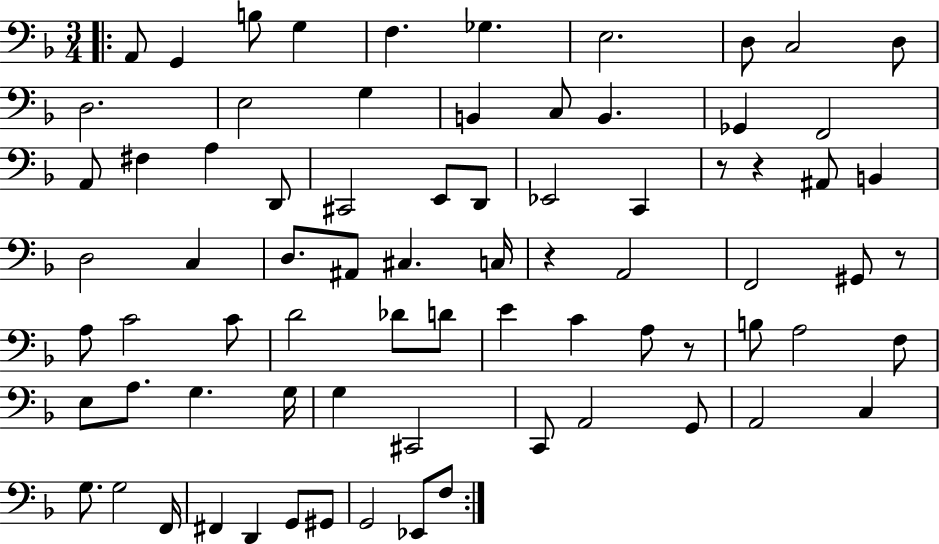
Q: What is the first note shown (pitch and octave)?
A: A2